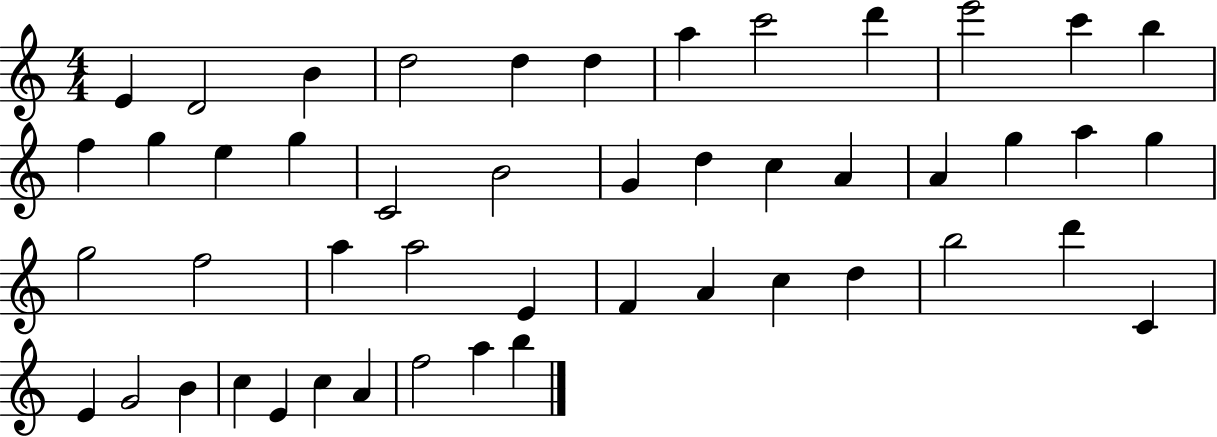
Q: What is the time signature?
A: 4/4